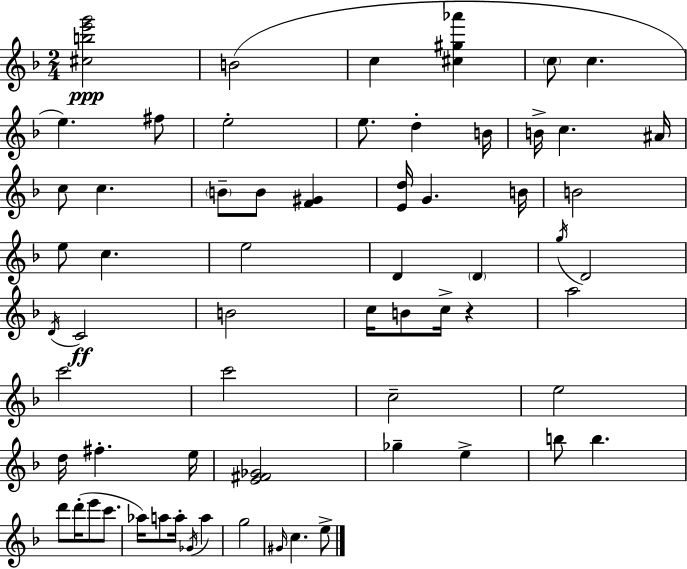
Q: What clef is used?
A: treble